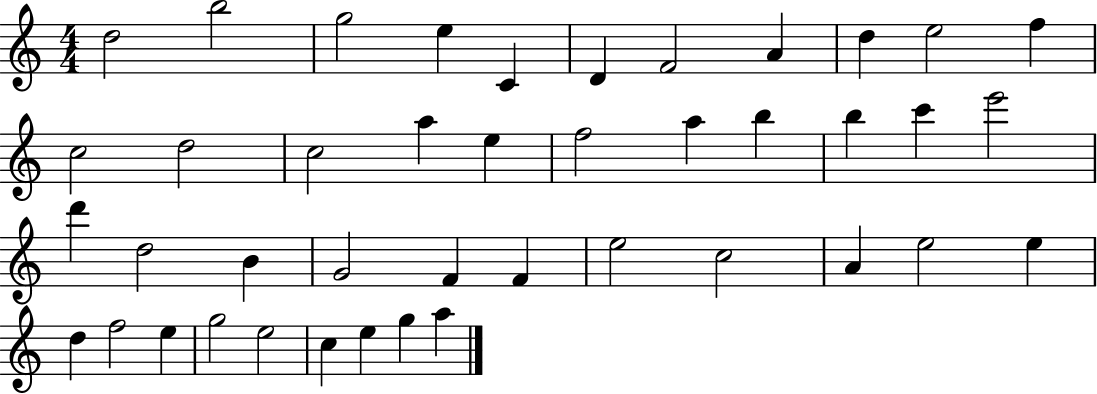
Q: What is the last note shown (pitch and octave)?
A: A5